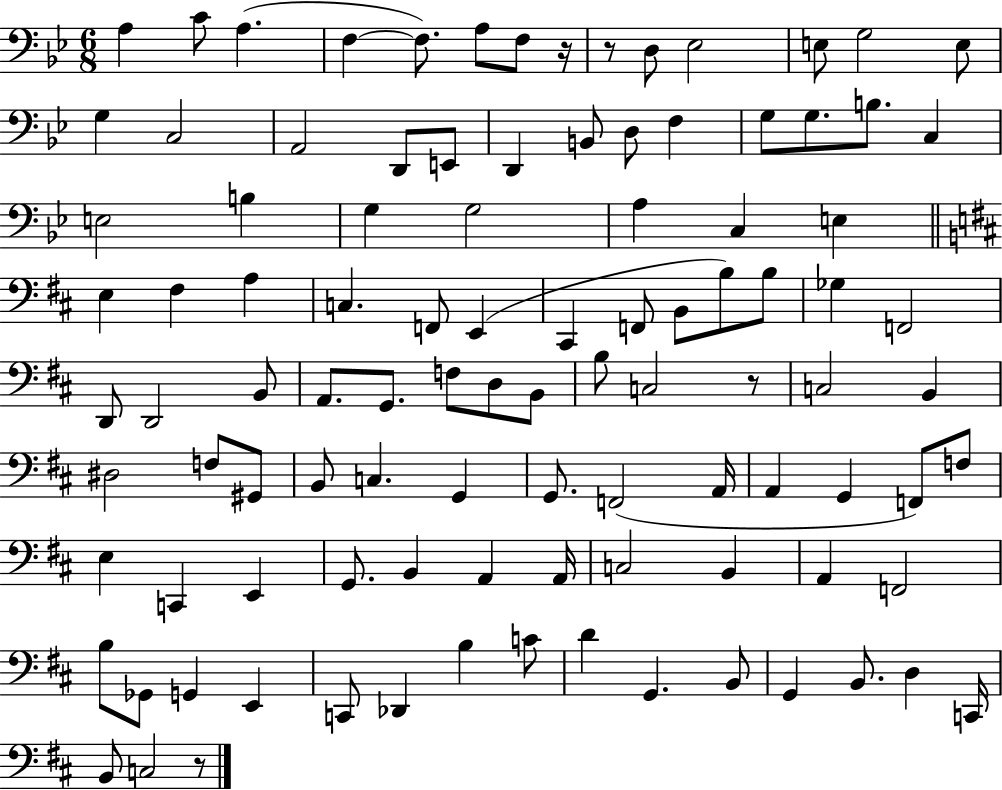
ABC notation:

X:1
T:
M:6/8
L:1/8
K:Bb clef=bass
A,2 C (A,3 | F,2- F,3/2) A, F, z/2 | z D, E,4 | =E, G,4 =E, |
G,2 C,4 | A,,4 D,, =E,, | D,,2 =B,, D, F,2 | G, G,3/2 =B,3/2 C,2 |
=E,4 =B,2 | G,2 G,4 | A,2 C,2 =E,2 ||
K:Bm clef=bass
E,2 F,2 A,2 | =C,3 =F,, (E,,2 | C,,2 =F,, B,, B,) B, | _G,2 =F,,4 |
D,, D,,4 B,, | A,,3/2 G,,3/2 =F, D, B,, | B, =C,4 z | =C,4 B,,2 |
^D,4 =F, ^G,, | B,, =C,3 G,,2 | G,,3/2 (=F,,4 A,,/2 | A,,2 G,,2 =F,,) =F, |
E,2 =C,,2 E,,2 | G,,3/2 B,,2 A,,2 A,,/2 | =C,4 B,,2 | A,,2 =F,,4 |
B, _G,, =G,,2 E,,2 | =C,, _D,,2 B,2 =C | D2 G,,3 B,, | G,,2 B,,3/2 D,2 =C,,/2 |
B,, =C,4 z |]